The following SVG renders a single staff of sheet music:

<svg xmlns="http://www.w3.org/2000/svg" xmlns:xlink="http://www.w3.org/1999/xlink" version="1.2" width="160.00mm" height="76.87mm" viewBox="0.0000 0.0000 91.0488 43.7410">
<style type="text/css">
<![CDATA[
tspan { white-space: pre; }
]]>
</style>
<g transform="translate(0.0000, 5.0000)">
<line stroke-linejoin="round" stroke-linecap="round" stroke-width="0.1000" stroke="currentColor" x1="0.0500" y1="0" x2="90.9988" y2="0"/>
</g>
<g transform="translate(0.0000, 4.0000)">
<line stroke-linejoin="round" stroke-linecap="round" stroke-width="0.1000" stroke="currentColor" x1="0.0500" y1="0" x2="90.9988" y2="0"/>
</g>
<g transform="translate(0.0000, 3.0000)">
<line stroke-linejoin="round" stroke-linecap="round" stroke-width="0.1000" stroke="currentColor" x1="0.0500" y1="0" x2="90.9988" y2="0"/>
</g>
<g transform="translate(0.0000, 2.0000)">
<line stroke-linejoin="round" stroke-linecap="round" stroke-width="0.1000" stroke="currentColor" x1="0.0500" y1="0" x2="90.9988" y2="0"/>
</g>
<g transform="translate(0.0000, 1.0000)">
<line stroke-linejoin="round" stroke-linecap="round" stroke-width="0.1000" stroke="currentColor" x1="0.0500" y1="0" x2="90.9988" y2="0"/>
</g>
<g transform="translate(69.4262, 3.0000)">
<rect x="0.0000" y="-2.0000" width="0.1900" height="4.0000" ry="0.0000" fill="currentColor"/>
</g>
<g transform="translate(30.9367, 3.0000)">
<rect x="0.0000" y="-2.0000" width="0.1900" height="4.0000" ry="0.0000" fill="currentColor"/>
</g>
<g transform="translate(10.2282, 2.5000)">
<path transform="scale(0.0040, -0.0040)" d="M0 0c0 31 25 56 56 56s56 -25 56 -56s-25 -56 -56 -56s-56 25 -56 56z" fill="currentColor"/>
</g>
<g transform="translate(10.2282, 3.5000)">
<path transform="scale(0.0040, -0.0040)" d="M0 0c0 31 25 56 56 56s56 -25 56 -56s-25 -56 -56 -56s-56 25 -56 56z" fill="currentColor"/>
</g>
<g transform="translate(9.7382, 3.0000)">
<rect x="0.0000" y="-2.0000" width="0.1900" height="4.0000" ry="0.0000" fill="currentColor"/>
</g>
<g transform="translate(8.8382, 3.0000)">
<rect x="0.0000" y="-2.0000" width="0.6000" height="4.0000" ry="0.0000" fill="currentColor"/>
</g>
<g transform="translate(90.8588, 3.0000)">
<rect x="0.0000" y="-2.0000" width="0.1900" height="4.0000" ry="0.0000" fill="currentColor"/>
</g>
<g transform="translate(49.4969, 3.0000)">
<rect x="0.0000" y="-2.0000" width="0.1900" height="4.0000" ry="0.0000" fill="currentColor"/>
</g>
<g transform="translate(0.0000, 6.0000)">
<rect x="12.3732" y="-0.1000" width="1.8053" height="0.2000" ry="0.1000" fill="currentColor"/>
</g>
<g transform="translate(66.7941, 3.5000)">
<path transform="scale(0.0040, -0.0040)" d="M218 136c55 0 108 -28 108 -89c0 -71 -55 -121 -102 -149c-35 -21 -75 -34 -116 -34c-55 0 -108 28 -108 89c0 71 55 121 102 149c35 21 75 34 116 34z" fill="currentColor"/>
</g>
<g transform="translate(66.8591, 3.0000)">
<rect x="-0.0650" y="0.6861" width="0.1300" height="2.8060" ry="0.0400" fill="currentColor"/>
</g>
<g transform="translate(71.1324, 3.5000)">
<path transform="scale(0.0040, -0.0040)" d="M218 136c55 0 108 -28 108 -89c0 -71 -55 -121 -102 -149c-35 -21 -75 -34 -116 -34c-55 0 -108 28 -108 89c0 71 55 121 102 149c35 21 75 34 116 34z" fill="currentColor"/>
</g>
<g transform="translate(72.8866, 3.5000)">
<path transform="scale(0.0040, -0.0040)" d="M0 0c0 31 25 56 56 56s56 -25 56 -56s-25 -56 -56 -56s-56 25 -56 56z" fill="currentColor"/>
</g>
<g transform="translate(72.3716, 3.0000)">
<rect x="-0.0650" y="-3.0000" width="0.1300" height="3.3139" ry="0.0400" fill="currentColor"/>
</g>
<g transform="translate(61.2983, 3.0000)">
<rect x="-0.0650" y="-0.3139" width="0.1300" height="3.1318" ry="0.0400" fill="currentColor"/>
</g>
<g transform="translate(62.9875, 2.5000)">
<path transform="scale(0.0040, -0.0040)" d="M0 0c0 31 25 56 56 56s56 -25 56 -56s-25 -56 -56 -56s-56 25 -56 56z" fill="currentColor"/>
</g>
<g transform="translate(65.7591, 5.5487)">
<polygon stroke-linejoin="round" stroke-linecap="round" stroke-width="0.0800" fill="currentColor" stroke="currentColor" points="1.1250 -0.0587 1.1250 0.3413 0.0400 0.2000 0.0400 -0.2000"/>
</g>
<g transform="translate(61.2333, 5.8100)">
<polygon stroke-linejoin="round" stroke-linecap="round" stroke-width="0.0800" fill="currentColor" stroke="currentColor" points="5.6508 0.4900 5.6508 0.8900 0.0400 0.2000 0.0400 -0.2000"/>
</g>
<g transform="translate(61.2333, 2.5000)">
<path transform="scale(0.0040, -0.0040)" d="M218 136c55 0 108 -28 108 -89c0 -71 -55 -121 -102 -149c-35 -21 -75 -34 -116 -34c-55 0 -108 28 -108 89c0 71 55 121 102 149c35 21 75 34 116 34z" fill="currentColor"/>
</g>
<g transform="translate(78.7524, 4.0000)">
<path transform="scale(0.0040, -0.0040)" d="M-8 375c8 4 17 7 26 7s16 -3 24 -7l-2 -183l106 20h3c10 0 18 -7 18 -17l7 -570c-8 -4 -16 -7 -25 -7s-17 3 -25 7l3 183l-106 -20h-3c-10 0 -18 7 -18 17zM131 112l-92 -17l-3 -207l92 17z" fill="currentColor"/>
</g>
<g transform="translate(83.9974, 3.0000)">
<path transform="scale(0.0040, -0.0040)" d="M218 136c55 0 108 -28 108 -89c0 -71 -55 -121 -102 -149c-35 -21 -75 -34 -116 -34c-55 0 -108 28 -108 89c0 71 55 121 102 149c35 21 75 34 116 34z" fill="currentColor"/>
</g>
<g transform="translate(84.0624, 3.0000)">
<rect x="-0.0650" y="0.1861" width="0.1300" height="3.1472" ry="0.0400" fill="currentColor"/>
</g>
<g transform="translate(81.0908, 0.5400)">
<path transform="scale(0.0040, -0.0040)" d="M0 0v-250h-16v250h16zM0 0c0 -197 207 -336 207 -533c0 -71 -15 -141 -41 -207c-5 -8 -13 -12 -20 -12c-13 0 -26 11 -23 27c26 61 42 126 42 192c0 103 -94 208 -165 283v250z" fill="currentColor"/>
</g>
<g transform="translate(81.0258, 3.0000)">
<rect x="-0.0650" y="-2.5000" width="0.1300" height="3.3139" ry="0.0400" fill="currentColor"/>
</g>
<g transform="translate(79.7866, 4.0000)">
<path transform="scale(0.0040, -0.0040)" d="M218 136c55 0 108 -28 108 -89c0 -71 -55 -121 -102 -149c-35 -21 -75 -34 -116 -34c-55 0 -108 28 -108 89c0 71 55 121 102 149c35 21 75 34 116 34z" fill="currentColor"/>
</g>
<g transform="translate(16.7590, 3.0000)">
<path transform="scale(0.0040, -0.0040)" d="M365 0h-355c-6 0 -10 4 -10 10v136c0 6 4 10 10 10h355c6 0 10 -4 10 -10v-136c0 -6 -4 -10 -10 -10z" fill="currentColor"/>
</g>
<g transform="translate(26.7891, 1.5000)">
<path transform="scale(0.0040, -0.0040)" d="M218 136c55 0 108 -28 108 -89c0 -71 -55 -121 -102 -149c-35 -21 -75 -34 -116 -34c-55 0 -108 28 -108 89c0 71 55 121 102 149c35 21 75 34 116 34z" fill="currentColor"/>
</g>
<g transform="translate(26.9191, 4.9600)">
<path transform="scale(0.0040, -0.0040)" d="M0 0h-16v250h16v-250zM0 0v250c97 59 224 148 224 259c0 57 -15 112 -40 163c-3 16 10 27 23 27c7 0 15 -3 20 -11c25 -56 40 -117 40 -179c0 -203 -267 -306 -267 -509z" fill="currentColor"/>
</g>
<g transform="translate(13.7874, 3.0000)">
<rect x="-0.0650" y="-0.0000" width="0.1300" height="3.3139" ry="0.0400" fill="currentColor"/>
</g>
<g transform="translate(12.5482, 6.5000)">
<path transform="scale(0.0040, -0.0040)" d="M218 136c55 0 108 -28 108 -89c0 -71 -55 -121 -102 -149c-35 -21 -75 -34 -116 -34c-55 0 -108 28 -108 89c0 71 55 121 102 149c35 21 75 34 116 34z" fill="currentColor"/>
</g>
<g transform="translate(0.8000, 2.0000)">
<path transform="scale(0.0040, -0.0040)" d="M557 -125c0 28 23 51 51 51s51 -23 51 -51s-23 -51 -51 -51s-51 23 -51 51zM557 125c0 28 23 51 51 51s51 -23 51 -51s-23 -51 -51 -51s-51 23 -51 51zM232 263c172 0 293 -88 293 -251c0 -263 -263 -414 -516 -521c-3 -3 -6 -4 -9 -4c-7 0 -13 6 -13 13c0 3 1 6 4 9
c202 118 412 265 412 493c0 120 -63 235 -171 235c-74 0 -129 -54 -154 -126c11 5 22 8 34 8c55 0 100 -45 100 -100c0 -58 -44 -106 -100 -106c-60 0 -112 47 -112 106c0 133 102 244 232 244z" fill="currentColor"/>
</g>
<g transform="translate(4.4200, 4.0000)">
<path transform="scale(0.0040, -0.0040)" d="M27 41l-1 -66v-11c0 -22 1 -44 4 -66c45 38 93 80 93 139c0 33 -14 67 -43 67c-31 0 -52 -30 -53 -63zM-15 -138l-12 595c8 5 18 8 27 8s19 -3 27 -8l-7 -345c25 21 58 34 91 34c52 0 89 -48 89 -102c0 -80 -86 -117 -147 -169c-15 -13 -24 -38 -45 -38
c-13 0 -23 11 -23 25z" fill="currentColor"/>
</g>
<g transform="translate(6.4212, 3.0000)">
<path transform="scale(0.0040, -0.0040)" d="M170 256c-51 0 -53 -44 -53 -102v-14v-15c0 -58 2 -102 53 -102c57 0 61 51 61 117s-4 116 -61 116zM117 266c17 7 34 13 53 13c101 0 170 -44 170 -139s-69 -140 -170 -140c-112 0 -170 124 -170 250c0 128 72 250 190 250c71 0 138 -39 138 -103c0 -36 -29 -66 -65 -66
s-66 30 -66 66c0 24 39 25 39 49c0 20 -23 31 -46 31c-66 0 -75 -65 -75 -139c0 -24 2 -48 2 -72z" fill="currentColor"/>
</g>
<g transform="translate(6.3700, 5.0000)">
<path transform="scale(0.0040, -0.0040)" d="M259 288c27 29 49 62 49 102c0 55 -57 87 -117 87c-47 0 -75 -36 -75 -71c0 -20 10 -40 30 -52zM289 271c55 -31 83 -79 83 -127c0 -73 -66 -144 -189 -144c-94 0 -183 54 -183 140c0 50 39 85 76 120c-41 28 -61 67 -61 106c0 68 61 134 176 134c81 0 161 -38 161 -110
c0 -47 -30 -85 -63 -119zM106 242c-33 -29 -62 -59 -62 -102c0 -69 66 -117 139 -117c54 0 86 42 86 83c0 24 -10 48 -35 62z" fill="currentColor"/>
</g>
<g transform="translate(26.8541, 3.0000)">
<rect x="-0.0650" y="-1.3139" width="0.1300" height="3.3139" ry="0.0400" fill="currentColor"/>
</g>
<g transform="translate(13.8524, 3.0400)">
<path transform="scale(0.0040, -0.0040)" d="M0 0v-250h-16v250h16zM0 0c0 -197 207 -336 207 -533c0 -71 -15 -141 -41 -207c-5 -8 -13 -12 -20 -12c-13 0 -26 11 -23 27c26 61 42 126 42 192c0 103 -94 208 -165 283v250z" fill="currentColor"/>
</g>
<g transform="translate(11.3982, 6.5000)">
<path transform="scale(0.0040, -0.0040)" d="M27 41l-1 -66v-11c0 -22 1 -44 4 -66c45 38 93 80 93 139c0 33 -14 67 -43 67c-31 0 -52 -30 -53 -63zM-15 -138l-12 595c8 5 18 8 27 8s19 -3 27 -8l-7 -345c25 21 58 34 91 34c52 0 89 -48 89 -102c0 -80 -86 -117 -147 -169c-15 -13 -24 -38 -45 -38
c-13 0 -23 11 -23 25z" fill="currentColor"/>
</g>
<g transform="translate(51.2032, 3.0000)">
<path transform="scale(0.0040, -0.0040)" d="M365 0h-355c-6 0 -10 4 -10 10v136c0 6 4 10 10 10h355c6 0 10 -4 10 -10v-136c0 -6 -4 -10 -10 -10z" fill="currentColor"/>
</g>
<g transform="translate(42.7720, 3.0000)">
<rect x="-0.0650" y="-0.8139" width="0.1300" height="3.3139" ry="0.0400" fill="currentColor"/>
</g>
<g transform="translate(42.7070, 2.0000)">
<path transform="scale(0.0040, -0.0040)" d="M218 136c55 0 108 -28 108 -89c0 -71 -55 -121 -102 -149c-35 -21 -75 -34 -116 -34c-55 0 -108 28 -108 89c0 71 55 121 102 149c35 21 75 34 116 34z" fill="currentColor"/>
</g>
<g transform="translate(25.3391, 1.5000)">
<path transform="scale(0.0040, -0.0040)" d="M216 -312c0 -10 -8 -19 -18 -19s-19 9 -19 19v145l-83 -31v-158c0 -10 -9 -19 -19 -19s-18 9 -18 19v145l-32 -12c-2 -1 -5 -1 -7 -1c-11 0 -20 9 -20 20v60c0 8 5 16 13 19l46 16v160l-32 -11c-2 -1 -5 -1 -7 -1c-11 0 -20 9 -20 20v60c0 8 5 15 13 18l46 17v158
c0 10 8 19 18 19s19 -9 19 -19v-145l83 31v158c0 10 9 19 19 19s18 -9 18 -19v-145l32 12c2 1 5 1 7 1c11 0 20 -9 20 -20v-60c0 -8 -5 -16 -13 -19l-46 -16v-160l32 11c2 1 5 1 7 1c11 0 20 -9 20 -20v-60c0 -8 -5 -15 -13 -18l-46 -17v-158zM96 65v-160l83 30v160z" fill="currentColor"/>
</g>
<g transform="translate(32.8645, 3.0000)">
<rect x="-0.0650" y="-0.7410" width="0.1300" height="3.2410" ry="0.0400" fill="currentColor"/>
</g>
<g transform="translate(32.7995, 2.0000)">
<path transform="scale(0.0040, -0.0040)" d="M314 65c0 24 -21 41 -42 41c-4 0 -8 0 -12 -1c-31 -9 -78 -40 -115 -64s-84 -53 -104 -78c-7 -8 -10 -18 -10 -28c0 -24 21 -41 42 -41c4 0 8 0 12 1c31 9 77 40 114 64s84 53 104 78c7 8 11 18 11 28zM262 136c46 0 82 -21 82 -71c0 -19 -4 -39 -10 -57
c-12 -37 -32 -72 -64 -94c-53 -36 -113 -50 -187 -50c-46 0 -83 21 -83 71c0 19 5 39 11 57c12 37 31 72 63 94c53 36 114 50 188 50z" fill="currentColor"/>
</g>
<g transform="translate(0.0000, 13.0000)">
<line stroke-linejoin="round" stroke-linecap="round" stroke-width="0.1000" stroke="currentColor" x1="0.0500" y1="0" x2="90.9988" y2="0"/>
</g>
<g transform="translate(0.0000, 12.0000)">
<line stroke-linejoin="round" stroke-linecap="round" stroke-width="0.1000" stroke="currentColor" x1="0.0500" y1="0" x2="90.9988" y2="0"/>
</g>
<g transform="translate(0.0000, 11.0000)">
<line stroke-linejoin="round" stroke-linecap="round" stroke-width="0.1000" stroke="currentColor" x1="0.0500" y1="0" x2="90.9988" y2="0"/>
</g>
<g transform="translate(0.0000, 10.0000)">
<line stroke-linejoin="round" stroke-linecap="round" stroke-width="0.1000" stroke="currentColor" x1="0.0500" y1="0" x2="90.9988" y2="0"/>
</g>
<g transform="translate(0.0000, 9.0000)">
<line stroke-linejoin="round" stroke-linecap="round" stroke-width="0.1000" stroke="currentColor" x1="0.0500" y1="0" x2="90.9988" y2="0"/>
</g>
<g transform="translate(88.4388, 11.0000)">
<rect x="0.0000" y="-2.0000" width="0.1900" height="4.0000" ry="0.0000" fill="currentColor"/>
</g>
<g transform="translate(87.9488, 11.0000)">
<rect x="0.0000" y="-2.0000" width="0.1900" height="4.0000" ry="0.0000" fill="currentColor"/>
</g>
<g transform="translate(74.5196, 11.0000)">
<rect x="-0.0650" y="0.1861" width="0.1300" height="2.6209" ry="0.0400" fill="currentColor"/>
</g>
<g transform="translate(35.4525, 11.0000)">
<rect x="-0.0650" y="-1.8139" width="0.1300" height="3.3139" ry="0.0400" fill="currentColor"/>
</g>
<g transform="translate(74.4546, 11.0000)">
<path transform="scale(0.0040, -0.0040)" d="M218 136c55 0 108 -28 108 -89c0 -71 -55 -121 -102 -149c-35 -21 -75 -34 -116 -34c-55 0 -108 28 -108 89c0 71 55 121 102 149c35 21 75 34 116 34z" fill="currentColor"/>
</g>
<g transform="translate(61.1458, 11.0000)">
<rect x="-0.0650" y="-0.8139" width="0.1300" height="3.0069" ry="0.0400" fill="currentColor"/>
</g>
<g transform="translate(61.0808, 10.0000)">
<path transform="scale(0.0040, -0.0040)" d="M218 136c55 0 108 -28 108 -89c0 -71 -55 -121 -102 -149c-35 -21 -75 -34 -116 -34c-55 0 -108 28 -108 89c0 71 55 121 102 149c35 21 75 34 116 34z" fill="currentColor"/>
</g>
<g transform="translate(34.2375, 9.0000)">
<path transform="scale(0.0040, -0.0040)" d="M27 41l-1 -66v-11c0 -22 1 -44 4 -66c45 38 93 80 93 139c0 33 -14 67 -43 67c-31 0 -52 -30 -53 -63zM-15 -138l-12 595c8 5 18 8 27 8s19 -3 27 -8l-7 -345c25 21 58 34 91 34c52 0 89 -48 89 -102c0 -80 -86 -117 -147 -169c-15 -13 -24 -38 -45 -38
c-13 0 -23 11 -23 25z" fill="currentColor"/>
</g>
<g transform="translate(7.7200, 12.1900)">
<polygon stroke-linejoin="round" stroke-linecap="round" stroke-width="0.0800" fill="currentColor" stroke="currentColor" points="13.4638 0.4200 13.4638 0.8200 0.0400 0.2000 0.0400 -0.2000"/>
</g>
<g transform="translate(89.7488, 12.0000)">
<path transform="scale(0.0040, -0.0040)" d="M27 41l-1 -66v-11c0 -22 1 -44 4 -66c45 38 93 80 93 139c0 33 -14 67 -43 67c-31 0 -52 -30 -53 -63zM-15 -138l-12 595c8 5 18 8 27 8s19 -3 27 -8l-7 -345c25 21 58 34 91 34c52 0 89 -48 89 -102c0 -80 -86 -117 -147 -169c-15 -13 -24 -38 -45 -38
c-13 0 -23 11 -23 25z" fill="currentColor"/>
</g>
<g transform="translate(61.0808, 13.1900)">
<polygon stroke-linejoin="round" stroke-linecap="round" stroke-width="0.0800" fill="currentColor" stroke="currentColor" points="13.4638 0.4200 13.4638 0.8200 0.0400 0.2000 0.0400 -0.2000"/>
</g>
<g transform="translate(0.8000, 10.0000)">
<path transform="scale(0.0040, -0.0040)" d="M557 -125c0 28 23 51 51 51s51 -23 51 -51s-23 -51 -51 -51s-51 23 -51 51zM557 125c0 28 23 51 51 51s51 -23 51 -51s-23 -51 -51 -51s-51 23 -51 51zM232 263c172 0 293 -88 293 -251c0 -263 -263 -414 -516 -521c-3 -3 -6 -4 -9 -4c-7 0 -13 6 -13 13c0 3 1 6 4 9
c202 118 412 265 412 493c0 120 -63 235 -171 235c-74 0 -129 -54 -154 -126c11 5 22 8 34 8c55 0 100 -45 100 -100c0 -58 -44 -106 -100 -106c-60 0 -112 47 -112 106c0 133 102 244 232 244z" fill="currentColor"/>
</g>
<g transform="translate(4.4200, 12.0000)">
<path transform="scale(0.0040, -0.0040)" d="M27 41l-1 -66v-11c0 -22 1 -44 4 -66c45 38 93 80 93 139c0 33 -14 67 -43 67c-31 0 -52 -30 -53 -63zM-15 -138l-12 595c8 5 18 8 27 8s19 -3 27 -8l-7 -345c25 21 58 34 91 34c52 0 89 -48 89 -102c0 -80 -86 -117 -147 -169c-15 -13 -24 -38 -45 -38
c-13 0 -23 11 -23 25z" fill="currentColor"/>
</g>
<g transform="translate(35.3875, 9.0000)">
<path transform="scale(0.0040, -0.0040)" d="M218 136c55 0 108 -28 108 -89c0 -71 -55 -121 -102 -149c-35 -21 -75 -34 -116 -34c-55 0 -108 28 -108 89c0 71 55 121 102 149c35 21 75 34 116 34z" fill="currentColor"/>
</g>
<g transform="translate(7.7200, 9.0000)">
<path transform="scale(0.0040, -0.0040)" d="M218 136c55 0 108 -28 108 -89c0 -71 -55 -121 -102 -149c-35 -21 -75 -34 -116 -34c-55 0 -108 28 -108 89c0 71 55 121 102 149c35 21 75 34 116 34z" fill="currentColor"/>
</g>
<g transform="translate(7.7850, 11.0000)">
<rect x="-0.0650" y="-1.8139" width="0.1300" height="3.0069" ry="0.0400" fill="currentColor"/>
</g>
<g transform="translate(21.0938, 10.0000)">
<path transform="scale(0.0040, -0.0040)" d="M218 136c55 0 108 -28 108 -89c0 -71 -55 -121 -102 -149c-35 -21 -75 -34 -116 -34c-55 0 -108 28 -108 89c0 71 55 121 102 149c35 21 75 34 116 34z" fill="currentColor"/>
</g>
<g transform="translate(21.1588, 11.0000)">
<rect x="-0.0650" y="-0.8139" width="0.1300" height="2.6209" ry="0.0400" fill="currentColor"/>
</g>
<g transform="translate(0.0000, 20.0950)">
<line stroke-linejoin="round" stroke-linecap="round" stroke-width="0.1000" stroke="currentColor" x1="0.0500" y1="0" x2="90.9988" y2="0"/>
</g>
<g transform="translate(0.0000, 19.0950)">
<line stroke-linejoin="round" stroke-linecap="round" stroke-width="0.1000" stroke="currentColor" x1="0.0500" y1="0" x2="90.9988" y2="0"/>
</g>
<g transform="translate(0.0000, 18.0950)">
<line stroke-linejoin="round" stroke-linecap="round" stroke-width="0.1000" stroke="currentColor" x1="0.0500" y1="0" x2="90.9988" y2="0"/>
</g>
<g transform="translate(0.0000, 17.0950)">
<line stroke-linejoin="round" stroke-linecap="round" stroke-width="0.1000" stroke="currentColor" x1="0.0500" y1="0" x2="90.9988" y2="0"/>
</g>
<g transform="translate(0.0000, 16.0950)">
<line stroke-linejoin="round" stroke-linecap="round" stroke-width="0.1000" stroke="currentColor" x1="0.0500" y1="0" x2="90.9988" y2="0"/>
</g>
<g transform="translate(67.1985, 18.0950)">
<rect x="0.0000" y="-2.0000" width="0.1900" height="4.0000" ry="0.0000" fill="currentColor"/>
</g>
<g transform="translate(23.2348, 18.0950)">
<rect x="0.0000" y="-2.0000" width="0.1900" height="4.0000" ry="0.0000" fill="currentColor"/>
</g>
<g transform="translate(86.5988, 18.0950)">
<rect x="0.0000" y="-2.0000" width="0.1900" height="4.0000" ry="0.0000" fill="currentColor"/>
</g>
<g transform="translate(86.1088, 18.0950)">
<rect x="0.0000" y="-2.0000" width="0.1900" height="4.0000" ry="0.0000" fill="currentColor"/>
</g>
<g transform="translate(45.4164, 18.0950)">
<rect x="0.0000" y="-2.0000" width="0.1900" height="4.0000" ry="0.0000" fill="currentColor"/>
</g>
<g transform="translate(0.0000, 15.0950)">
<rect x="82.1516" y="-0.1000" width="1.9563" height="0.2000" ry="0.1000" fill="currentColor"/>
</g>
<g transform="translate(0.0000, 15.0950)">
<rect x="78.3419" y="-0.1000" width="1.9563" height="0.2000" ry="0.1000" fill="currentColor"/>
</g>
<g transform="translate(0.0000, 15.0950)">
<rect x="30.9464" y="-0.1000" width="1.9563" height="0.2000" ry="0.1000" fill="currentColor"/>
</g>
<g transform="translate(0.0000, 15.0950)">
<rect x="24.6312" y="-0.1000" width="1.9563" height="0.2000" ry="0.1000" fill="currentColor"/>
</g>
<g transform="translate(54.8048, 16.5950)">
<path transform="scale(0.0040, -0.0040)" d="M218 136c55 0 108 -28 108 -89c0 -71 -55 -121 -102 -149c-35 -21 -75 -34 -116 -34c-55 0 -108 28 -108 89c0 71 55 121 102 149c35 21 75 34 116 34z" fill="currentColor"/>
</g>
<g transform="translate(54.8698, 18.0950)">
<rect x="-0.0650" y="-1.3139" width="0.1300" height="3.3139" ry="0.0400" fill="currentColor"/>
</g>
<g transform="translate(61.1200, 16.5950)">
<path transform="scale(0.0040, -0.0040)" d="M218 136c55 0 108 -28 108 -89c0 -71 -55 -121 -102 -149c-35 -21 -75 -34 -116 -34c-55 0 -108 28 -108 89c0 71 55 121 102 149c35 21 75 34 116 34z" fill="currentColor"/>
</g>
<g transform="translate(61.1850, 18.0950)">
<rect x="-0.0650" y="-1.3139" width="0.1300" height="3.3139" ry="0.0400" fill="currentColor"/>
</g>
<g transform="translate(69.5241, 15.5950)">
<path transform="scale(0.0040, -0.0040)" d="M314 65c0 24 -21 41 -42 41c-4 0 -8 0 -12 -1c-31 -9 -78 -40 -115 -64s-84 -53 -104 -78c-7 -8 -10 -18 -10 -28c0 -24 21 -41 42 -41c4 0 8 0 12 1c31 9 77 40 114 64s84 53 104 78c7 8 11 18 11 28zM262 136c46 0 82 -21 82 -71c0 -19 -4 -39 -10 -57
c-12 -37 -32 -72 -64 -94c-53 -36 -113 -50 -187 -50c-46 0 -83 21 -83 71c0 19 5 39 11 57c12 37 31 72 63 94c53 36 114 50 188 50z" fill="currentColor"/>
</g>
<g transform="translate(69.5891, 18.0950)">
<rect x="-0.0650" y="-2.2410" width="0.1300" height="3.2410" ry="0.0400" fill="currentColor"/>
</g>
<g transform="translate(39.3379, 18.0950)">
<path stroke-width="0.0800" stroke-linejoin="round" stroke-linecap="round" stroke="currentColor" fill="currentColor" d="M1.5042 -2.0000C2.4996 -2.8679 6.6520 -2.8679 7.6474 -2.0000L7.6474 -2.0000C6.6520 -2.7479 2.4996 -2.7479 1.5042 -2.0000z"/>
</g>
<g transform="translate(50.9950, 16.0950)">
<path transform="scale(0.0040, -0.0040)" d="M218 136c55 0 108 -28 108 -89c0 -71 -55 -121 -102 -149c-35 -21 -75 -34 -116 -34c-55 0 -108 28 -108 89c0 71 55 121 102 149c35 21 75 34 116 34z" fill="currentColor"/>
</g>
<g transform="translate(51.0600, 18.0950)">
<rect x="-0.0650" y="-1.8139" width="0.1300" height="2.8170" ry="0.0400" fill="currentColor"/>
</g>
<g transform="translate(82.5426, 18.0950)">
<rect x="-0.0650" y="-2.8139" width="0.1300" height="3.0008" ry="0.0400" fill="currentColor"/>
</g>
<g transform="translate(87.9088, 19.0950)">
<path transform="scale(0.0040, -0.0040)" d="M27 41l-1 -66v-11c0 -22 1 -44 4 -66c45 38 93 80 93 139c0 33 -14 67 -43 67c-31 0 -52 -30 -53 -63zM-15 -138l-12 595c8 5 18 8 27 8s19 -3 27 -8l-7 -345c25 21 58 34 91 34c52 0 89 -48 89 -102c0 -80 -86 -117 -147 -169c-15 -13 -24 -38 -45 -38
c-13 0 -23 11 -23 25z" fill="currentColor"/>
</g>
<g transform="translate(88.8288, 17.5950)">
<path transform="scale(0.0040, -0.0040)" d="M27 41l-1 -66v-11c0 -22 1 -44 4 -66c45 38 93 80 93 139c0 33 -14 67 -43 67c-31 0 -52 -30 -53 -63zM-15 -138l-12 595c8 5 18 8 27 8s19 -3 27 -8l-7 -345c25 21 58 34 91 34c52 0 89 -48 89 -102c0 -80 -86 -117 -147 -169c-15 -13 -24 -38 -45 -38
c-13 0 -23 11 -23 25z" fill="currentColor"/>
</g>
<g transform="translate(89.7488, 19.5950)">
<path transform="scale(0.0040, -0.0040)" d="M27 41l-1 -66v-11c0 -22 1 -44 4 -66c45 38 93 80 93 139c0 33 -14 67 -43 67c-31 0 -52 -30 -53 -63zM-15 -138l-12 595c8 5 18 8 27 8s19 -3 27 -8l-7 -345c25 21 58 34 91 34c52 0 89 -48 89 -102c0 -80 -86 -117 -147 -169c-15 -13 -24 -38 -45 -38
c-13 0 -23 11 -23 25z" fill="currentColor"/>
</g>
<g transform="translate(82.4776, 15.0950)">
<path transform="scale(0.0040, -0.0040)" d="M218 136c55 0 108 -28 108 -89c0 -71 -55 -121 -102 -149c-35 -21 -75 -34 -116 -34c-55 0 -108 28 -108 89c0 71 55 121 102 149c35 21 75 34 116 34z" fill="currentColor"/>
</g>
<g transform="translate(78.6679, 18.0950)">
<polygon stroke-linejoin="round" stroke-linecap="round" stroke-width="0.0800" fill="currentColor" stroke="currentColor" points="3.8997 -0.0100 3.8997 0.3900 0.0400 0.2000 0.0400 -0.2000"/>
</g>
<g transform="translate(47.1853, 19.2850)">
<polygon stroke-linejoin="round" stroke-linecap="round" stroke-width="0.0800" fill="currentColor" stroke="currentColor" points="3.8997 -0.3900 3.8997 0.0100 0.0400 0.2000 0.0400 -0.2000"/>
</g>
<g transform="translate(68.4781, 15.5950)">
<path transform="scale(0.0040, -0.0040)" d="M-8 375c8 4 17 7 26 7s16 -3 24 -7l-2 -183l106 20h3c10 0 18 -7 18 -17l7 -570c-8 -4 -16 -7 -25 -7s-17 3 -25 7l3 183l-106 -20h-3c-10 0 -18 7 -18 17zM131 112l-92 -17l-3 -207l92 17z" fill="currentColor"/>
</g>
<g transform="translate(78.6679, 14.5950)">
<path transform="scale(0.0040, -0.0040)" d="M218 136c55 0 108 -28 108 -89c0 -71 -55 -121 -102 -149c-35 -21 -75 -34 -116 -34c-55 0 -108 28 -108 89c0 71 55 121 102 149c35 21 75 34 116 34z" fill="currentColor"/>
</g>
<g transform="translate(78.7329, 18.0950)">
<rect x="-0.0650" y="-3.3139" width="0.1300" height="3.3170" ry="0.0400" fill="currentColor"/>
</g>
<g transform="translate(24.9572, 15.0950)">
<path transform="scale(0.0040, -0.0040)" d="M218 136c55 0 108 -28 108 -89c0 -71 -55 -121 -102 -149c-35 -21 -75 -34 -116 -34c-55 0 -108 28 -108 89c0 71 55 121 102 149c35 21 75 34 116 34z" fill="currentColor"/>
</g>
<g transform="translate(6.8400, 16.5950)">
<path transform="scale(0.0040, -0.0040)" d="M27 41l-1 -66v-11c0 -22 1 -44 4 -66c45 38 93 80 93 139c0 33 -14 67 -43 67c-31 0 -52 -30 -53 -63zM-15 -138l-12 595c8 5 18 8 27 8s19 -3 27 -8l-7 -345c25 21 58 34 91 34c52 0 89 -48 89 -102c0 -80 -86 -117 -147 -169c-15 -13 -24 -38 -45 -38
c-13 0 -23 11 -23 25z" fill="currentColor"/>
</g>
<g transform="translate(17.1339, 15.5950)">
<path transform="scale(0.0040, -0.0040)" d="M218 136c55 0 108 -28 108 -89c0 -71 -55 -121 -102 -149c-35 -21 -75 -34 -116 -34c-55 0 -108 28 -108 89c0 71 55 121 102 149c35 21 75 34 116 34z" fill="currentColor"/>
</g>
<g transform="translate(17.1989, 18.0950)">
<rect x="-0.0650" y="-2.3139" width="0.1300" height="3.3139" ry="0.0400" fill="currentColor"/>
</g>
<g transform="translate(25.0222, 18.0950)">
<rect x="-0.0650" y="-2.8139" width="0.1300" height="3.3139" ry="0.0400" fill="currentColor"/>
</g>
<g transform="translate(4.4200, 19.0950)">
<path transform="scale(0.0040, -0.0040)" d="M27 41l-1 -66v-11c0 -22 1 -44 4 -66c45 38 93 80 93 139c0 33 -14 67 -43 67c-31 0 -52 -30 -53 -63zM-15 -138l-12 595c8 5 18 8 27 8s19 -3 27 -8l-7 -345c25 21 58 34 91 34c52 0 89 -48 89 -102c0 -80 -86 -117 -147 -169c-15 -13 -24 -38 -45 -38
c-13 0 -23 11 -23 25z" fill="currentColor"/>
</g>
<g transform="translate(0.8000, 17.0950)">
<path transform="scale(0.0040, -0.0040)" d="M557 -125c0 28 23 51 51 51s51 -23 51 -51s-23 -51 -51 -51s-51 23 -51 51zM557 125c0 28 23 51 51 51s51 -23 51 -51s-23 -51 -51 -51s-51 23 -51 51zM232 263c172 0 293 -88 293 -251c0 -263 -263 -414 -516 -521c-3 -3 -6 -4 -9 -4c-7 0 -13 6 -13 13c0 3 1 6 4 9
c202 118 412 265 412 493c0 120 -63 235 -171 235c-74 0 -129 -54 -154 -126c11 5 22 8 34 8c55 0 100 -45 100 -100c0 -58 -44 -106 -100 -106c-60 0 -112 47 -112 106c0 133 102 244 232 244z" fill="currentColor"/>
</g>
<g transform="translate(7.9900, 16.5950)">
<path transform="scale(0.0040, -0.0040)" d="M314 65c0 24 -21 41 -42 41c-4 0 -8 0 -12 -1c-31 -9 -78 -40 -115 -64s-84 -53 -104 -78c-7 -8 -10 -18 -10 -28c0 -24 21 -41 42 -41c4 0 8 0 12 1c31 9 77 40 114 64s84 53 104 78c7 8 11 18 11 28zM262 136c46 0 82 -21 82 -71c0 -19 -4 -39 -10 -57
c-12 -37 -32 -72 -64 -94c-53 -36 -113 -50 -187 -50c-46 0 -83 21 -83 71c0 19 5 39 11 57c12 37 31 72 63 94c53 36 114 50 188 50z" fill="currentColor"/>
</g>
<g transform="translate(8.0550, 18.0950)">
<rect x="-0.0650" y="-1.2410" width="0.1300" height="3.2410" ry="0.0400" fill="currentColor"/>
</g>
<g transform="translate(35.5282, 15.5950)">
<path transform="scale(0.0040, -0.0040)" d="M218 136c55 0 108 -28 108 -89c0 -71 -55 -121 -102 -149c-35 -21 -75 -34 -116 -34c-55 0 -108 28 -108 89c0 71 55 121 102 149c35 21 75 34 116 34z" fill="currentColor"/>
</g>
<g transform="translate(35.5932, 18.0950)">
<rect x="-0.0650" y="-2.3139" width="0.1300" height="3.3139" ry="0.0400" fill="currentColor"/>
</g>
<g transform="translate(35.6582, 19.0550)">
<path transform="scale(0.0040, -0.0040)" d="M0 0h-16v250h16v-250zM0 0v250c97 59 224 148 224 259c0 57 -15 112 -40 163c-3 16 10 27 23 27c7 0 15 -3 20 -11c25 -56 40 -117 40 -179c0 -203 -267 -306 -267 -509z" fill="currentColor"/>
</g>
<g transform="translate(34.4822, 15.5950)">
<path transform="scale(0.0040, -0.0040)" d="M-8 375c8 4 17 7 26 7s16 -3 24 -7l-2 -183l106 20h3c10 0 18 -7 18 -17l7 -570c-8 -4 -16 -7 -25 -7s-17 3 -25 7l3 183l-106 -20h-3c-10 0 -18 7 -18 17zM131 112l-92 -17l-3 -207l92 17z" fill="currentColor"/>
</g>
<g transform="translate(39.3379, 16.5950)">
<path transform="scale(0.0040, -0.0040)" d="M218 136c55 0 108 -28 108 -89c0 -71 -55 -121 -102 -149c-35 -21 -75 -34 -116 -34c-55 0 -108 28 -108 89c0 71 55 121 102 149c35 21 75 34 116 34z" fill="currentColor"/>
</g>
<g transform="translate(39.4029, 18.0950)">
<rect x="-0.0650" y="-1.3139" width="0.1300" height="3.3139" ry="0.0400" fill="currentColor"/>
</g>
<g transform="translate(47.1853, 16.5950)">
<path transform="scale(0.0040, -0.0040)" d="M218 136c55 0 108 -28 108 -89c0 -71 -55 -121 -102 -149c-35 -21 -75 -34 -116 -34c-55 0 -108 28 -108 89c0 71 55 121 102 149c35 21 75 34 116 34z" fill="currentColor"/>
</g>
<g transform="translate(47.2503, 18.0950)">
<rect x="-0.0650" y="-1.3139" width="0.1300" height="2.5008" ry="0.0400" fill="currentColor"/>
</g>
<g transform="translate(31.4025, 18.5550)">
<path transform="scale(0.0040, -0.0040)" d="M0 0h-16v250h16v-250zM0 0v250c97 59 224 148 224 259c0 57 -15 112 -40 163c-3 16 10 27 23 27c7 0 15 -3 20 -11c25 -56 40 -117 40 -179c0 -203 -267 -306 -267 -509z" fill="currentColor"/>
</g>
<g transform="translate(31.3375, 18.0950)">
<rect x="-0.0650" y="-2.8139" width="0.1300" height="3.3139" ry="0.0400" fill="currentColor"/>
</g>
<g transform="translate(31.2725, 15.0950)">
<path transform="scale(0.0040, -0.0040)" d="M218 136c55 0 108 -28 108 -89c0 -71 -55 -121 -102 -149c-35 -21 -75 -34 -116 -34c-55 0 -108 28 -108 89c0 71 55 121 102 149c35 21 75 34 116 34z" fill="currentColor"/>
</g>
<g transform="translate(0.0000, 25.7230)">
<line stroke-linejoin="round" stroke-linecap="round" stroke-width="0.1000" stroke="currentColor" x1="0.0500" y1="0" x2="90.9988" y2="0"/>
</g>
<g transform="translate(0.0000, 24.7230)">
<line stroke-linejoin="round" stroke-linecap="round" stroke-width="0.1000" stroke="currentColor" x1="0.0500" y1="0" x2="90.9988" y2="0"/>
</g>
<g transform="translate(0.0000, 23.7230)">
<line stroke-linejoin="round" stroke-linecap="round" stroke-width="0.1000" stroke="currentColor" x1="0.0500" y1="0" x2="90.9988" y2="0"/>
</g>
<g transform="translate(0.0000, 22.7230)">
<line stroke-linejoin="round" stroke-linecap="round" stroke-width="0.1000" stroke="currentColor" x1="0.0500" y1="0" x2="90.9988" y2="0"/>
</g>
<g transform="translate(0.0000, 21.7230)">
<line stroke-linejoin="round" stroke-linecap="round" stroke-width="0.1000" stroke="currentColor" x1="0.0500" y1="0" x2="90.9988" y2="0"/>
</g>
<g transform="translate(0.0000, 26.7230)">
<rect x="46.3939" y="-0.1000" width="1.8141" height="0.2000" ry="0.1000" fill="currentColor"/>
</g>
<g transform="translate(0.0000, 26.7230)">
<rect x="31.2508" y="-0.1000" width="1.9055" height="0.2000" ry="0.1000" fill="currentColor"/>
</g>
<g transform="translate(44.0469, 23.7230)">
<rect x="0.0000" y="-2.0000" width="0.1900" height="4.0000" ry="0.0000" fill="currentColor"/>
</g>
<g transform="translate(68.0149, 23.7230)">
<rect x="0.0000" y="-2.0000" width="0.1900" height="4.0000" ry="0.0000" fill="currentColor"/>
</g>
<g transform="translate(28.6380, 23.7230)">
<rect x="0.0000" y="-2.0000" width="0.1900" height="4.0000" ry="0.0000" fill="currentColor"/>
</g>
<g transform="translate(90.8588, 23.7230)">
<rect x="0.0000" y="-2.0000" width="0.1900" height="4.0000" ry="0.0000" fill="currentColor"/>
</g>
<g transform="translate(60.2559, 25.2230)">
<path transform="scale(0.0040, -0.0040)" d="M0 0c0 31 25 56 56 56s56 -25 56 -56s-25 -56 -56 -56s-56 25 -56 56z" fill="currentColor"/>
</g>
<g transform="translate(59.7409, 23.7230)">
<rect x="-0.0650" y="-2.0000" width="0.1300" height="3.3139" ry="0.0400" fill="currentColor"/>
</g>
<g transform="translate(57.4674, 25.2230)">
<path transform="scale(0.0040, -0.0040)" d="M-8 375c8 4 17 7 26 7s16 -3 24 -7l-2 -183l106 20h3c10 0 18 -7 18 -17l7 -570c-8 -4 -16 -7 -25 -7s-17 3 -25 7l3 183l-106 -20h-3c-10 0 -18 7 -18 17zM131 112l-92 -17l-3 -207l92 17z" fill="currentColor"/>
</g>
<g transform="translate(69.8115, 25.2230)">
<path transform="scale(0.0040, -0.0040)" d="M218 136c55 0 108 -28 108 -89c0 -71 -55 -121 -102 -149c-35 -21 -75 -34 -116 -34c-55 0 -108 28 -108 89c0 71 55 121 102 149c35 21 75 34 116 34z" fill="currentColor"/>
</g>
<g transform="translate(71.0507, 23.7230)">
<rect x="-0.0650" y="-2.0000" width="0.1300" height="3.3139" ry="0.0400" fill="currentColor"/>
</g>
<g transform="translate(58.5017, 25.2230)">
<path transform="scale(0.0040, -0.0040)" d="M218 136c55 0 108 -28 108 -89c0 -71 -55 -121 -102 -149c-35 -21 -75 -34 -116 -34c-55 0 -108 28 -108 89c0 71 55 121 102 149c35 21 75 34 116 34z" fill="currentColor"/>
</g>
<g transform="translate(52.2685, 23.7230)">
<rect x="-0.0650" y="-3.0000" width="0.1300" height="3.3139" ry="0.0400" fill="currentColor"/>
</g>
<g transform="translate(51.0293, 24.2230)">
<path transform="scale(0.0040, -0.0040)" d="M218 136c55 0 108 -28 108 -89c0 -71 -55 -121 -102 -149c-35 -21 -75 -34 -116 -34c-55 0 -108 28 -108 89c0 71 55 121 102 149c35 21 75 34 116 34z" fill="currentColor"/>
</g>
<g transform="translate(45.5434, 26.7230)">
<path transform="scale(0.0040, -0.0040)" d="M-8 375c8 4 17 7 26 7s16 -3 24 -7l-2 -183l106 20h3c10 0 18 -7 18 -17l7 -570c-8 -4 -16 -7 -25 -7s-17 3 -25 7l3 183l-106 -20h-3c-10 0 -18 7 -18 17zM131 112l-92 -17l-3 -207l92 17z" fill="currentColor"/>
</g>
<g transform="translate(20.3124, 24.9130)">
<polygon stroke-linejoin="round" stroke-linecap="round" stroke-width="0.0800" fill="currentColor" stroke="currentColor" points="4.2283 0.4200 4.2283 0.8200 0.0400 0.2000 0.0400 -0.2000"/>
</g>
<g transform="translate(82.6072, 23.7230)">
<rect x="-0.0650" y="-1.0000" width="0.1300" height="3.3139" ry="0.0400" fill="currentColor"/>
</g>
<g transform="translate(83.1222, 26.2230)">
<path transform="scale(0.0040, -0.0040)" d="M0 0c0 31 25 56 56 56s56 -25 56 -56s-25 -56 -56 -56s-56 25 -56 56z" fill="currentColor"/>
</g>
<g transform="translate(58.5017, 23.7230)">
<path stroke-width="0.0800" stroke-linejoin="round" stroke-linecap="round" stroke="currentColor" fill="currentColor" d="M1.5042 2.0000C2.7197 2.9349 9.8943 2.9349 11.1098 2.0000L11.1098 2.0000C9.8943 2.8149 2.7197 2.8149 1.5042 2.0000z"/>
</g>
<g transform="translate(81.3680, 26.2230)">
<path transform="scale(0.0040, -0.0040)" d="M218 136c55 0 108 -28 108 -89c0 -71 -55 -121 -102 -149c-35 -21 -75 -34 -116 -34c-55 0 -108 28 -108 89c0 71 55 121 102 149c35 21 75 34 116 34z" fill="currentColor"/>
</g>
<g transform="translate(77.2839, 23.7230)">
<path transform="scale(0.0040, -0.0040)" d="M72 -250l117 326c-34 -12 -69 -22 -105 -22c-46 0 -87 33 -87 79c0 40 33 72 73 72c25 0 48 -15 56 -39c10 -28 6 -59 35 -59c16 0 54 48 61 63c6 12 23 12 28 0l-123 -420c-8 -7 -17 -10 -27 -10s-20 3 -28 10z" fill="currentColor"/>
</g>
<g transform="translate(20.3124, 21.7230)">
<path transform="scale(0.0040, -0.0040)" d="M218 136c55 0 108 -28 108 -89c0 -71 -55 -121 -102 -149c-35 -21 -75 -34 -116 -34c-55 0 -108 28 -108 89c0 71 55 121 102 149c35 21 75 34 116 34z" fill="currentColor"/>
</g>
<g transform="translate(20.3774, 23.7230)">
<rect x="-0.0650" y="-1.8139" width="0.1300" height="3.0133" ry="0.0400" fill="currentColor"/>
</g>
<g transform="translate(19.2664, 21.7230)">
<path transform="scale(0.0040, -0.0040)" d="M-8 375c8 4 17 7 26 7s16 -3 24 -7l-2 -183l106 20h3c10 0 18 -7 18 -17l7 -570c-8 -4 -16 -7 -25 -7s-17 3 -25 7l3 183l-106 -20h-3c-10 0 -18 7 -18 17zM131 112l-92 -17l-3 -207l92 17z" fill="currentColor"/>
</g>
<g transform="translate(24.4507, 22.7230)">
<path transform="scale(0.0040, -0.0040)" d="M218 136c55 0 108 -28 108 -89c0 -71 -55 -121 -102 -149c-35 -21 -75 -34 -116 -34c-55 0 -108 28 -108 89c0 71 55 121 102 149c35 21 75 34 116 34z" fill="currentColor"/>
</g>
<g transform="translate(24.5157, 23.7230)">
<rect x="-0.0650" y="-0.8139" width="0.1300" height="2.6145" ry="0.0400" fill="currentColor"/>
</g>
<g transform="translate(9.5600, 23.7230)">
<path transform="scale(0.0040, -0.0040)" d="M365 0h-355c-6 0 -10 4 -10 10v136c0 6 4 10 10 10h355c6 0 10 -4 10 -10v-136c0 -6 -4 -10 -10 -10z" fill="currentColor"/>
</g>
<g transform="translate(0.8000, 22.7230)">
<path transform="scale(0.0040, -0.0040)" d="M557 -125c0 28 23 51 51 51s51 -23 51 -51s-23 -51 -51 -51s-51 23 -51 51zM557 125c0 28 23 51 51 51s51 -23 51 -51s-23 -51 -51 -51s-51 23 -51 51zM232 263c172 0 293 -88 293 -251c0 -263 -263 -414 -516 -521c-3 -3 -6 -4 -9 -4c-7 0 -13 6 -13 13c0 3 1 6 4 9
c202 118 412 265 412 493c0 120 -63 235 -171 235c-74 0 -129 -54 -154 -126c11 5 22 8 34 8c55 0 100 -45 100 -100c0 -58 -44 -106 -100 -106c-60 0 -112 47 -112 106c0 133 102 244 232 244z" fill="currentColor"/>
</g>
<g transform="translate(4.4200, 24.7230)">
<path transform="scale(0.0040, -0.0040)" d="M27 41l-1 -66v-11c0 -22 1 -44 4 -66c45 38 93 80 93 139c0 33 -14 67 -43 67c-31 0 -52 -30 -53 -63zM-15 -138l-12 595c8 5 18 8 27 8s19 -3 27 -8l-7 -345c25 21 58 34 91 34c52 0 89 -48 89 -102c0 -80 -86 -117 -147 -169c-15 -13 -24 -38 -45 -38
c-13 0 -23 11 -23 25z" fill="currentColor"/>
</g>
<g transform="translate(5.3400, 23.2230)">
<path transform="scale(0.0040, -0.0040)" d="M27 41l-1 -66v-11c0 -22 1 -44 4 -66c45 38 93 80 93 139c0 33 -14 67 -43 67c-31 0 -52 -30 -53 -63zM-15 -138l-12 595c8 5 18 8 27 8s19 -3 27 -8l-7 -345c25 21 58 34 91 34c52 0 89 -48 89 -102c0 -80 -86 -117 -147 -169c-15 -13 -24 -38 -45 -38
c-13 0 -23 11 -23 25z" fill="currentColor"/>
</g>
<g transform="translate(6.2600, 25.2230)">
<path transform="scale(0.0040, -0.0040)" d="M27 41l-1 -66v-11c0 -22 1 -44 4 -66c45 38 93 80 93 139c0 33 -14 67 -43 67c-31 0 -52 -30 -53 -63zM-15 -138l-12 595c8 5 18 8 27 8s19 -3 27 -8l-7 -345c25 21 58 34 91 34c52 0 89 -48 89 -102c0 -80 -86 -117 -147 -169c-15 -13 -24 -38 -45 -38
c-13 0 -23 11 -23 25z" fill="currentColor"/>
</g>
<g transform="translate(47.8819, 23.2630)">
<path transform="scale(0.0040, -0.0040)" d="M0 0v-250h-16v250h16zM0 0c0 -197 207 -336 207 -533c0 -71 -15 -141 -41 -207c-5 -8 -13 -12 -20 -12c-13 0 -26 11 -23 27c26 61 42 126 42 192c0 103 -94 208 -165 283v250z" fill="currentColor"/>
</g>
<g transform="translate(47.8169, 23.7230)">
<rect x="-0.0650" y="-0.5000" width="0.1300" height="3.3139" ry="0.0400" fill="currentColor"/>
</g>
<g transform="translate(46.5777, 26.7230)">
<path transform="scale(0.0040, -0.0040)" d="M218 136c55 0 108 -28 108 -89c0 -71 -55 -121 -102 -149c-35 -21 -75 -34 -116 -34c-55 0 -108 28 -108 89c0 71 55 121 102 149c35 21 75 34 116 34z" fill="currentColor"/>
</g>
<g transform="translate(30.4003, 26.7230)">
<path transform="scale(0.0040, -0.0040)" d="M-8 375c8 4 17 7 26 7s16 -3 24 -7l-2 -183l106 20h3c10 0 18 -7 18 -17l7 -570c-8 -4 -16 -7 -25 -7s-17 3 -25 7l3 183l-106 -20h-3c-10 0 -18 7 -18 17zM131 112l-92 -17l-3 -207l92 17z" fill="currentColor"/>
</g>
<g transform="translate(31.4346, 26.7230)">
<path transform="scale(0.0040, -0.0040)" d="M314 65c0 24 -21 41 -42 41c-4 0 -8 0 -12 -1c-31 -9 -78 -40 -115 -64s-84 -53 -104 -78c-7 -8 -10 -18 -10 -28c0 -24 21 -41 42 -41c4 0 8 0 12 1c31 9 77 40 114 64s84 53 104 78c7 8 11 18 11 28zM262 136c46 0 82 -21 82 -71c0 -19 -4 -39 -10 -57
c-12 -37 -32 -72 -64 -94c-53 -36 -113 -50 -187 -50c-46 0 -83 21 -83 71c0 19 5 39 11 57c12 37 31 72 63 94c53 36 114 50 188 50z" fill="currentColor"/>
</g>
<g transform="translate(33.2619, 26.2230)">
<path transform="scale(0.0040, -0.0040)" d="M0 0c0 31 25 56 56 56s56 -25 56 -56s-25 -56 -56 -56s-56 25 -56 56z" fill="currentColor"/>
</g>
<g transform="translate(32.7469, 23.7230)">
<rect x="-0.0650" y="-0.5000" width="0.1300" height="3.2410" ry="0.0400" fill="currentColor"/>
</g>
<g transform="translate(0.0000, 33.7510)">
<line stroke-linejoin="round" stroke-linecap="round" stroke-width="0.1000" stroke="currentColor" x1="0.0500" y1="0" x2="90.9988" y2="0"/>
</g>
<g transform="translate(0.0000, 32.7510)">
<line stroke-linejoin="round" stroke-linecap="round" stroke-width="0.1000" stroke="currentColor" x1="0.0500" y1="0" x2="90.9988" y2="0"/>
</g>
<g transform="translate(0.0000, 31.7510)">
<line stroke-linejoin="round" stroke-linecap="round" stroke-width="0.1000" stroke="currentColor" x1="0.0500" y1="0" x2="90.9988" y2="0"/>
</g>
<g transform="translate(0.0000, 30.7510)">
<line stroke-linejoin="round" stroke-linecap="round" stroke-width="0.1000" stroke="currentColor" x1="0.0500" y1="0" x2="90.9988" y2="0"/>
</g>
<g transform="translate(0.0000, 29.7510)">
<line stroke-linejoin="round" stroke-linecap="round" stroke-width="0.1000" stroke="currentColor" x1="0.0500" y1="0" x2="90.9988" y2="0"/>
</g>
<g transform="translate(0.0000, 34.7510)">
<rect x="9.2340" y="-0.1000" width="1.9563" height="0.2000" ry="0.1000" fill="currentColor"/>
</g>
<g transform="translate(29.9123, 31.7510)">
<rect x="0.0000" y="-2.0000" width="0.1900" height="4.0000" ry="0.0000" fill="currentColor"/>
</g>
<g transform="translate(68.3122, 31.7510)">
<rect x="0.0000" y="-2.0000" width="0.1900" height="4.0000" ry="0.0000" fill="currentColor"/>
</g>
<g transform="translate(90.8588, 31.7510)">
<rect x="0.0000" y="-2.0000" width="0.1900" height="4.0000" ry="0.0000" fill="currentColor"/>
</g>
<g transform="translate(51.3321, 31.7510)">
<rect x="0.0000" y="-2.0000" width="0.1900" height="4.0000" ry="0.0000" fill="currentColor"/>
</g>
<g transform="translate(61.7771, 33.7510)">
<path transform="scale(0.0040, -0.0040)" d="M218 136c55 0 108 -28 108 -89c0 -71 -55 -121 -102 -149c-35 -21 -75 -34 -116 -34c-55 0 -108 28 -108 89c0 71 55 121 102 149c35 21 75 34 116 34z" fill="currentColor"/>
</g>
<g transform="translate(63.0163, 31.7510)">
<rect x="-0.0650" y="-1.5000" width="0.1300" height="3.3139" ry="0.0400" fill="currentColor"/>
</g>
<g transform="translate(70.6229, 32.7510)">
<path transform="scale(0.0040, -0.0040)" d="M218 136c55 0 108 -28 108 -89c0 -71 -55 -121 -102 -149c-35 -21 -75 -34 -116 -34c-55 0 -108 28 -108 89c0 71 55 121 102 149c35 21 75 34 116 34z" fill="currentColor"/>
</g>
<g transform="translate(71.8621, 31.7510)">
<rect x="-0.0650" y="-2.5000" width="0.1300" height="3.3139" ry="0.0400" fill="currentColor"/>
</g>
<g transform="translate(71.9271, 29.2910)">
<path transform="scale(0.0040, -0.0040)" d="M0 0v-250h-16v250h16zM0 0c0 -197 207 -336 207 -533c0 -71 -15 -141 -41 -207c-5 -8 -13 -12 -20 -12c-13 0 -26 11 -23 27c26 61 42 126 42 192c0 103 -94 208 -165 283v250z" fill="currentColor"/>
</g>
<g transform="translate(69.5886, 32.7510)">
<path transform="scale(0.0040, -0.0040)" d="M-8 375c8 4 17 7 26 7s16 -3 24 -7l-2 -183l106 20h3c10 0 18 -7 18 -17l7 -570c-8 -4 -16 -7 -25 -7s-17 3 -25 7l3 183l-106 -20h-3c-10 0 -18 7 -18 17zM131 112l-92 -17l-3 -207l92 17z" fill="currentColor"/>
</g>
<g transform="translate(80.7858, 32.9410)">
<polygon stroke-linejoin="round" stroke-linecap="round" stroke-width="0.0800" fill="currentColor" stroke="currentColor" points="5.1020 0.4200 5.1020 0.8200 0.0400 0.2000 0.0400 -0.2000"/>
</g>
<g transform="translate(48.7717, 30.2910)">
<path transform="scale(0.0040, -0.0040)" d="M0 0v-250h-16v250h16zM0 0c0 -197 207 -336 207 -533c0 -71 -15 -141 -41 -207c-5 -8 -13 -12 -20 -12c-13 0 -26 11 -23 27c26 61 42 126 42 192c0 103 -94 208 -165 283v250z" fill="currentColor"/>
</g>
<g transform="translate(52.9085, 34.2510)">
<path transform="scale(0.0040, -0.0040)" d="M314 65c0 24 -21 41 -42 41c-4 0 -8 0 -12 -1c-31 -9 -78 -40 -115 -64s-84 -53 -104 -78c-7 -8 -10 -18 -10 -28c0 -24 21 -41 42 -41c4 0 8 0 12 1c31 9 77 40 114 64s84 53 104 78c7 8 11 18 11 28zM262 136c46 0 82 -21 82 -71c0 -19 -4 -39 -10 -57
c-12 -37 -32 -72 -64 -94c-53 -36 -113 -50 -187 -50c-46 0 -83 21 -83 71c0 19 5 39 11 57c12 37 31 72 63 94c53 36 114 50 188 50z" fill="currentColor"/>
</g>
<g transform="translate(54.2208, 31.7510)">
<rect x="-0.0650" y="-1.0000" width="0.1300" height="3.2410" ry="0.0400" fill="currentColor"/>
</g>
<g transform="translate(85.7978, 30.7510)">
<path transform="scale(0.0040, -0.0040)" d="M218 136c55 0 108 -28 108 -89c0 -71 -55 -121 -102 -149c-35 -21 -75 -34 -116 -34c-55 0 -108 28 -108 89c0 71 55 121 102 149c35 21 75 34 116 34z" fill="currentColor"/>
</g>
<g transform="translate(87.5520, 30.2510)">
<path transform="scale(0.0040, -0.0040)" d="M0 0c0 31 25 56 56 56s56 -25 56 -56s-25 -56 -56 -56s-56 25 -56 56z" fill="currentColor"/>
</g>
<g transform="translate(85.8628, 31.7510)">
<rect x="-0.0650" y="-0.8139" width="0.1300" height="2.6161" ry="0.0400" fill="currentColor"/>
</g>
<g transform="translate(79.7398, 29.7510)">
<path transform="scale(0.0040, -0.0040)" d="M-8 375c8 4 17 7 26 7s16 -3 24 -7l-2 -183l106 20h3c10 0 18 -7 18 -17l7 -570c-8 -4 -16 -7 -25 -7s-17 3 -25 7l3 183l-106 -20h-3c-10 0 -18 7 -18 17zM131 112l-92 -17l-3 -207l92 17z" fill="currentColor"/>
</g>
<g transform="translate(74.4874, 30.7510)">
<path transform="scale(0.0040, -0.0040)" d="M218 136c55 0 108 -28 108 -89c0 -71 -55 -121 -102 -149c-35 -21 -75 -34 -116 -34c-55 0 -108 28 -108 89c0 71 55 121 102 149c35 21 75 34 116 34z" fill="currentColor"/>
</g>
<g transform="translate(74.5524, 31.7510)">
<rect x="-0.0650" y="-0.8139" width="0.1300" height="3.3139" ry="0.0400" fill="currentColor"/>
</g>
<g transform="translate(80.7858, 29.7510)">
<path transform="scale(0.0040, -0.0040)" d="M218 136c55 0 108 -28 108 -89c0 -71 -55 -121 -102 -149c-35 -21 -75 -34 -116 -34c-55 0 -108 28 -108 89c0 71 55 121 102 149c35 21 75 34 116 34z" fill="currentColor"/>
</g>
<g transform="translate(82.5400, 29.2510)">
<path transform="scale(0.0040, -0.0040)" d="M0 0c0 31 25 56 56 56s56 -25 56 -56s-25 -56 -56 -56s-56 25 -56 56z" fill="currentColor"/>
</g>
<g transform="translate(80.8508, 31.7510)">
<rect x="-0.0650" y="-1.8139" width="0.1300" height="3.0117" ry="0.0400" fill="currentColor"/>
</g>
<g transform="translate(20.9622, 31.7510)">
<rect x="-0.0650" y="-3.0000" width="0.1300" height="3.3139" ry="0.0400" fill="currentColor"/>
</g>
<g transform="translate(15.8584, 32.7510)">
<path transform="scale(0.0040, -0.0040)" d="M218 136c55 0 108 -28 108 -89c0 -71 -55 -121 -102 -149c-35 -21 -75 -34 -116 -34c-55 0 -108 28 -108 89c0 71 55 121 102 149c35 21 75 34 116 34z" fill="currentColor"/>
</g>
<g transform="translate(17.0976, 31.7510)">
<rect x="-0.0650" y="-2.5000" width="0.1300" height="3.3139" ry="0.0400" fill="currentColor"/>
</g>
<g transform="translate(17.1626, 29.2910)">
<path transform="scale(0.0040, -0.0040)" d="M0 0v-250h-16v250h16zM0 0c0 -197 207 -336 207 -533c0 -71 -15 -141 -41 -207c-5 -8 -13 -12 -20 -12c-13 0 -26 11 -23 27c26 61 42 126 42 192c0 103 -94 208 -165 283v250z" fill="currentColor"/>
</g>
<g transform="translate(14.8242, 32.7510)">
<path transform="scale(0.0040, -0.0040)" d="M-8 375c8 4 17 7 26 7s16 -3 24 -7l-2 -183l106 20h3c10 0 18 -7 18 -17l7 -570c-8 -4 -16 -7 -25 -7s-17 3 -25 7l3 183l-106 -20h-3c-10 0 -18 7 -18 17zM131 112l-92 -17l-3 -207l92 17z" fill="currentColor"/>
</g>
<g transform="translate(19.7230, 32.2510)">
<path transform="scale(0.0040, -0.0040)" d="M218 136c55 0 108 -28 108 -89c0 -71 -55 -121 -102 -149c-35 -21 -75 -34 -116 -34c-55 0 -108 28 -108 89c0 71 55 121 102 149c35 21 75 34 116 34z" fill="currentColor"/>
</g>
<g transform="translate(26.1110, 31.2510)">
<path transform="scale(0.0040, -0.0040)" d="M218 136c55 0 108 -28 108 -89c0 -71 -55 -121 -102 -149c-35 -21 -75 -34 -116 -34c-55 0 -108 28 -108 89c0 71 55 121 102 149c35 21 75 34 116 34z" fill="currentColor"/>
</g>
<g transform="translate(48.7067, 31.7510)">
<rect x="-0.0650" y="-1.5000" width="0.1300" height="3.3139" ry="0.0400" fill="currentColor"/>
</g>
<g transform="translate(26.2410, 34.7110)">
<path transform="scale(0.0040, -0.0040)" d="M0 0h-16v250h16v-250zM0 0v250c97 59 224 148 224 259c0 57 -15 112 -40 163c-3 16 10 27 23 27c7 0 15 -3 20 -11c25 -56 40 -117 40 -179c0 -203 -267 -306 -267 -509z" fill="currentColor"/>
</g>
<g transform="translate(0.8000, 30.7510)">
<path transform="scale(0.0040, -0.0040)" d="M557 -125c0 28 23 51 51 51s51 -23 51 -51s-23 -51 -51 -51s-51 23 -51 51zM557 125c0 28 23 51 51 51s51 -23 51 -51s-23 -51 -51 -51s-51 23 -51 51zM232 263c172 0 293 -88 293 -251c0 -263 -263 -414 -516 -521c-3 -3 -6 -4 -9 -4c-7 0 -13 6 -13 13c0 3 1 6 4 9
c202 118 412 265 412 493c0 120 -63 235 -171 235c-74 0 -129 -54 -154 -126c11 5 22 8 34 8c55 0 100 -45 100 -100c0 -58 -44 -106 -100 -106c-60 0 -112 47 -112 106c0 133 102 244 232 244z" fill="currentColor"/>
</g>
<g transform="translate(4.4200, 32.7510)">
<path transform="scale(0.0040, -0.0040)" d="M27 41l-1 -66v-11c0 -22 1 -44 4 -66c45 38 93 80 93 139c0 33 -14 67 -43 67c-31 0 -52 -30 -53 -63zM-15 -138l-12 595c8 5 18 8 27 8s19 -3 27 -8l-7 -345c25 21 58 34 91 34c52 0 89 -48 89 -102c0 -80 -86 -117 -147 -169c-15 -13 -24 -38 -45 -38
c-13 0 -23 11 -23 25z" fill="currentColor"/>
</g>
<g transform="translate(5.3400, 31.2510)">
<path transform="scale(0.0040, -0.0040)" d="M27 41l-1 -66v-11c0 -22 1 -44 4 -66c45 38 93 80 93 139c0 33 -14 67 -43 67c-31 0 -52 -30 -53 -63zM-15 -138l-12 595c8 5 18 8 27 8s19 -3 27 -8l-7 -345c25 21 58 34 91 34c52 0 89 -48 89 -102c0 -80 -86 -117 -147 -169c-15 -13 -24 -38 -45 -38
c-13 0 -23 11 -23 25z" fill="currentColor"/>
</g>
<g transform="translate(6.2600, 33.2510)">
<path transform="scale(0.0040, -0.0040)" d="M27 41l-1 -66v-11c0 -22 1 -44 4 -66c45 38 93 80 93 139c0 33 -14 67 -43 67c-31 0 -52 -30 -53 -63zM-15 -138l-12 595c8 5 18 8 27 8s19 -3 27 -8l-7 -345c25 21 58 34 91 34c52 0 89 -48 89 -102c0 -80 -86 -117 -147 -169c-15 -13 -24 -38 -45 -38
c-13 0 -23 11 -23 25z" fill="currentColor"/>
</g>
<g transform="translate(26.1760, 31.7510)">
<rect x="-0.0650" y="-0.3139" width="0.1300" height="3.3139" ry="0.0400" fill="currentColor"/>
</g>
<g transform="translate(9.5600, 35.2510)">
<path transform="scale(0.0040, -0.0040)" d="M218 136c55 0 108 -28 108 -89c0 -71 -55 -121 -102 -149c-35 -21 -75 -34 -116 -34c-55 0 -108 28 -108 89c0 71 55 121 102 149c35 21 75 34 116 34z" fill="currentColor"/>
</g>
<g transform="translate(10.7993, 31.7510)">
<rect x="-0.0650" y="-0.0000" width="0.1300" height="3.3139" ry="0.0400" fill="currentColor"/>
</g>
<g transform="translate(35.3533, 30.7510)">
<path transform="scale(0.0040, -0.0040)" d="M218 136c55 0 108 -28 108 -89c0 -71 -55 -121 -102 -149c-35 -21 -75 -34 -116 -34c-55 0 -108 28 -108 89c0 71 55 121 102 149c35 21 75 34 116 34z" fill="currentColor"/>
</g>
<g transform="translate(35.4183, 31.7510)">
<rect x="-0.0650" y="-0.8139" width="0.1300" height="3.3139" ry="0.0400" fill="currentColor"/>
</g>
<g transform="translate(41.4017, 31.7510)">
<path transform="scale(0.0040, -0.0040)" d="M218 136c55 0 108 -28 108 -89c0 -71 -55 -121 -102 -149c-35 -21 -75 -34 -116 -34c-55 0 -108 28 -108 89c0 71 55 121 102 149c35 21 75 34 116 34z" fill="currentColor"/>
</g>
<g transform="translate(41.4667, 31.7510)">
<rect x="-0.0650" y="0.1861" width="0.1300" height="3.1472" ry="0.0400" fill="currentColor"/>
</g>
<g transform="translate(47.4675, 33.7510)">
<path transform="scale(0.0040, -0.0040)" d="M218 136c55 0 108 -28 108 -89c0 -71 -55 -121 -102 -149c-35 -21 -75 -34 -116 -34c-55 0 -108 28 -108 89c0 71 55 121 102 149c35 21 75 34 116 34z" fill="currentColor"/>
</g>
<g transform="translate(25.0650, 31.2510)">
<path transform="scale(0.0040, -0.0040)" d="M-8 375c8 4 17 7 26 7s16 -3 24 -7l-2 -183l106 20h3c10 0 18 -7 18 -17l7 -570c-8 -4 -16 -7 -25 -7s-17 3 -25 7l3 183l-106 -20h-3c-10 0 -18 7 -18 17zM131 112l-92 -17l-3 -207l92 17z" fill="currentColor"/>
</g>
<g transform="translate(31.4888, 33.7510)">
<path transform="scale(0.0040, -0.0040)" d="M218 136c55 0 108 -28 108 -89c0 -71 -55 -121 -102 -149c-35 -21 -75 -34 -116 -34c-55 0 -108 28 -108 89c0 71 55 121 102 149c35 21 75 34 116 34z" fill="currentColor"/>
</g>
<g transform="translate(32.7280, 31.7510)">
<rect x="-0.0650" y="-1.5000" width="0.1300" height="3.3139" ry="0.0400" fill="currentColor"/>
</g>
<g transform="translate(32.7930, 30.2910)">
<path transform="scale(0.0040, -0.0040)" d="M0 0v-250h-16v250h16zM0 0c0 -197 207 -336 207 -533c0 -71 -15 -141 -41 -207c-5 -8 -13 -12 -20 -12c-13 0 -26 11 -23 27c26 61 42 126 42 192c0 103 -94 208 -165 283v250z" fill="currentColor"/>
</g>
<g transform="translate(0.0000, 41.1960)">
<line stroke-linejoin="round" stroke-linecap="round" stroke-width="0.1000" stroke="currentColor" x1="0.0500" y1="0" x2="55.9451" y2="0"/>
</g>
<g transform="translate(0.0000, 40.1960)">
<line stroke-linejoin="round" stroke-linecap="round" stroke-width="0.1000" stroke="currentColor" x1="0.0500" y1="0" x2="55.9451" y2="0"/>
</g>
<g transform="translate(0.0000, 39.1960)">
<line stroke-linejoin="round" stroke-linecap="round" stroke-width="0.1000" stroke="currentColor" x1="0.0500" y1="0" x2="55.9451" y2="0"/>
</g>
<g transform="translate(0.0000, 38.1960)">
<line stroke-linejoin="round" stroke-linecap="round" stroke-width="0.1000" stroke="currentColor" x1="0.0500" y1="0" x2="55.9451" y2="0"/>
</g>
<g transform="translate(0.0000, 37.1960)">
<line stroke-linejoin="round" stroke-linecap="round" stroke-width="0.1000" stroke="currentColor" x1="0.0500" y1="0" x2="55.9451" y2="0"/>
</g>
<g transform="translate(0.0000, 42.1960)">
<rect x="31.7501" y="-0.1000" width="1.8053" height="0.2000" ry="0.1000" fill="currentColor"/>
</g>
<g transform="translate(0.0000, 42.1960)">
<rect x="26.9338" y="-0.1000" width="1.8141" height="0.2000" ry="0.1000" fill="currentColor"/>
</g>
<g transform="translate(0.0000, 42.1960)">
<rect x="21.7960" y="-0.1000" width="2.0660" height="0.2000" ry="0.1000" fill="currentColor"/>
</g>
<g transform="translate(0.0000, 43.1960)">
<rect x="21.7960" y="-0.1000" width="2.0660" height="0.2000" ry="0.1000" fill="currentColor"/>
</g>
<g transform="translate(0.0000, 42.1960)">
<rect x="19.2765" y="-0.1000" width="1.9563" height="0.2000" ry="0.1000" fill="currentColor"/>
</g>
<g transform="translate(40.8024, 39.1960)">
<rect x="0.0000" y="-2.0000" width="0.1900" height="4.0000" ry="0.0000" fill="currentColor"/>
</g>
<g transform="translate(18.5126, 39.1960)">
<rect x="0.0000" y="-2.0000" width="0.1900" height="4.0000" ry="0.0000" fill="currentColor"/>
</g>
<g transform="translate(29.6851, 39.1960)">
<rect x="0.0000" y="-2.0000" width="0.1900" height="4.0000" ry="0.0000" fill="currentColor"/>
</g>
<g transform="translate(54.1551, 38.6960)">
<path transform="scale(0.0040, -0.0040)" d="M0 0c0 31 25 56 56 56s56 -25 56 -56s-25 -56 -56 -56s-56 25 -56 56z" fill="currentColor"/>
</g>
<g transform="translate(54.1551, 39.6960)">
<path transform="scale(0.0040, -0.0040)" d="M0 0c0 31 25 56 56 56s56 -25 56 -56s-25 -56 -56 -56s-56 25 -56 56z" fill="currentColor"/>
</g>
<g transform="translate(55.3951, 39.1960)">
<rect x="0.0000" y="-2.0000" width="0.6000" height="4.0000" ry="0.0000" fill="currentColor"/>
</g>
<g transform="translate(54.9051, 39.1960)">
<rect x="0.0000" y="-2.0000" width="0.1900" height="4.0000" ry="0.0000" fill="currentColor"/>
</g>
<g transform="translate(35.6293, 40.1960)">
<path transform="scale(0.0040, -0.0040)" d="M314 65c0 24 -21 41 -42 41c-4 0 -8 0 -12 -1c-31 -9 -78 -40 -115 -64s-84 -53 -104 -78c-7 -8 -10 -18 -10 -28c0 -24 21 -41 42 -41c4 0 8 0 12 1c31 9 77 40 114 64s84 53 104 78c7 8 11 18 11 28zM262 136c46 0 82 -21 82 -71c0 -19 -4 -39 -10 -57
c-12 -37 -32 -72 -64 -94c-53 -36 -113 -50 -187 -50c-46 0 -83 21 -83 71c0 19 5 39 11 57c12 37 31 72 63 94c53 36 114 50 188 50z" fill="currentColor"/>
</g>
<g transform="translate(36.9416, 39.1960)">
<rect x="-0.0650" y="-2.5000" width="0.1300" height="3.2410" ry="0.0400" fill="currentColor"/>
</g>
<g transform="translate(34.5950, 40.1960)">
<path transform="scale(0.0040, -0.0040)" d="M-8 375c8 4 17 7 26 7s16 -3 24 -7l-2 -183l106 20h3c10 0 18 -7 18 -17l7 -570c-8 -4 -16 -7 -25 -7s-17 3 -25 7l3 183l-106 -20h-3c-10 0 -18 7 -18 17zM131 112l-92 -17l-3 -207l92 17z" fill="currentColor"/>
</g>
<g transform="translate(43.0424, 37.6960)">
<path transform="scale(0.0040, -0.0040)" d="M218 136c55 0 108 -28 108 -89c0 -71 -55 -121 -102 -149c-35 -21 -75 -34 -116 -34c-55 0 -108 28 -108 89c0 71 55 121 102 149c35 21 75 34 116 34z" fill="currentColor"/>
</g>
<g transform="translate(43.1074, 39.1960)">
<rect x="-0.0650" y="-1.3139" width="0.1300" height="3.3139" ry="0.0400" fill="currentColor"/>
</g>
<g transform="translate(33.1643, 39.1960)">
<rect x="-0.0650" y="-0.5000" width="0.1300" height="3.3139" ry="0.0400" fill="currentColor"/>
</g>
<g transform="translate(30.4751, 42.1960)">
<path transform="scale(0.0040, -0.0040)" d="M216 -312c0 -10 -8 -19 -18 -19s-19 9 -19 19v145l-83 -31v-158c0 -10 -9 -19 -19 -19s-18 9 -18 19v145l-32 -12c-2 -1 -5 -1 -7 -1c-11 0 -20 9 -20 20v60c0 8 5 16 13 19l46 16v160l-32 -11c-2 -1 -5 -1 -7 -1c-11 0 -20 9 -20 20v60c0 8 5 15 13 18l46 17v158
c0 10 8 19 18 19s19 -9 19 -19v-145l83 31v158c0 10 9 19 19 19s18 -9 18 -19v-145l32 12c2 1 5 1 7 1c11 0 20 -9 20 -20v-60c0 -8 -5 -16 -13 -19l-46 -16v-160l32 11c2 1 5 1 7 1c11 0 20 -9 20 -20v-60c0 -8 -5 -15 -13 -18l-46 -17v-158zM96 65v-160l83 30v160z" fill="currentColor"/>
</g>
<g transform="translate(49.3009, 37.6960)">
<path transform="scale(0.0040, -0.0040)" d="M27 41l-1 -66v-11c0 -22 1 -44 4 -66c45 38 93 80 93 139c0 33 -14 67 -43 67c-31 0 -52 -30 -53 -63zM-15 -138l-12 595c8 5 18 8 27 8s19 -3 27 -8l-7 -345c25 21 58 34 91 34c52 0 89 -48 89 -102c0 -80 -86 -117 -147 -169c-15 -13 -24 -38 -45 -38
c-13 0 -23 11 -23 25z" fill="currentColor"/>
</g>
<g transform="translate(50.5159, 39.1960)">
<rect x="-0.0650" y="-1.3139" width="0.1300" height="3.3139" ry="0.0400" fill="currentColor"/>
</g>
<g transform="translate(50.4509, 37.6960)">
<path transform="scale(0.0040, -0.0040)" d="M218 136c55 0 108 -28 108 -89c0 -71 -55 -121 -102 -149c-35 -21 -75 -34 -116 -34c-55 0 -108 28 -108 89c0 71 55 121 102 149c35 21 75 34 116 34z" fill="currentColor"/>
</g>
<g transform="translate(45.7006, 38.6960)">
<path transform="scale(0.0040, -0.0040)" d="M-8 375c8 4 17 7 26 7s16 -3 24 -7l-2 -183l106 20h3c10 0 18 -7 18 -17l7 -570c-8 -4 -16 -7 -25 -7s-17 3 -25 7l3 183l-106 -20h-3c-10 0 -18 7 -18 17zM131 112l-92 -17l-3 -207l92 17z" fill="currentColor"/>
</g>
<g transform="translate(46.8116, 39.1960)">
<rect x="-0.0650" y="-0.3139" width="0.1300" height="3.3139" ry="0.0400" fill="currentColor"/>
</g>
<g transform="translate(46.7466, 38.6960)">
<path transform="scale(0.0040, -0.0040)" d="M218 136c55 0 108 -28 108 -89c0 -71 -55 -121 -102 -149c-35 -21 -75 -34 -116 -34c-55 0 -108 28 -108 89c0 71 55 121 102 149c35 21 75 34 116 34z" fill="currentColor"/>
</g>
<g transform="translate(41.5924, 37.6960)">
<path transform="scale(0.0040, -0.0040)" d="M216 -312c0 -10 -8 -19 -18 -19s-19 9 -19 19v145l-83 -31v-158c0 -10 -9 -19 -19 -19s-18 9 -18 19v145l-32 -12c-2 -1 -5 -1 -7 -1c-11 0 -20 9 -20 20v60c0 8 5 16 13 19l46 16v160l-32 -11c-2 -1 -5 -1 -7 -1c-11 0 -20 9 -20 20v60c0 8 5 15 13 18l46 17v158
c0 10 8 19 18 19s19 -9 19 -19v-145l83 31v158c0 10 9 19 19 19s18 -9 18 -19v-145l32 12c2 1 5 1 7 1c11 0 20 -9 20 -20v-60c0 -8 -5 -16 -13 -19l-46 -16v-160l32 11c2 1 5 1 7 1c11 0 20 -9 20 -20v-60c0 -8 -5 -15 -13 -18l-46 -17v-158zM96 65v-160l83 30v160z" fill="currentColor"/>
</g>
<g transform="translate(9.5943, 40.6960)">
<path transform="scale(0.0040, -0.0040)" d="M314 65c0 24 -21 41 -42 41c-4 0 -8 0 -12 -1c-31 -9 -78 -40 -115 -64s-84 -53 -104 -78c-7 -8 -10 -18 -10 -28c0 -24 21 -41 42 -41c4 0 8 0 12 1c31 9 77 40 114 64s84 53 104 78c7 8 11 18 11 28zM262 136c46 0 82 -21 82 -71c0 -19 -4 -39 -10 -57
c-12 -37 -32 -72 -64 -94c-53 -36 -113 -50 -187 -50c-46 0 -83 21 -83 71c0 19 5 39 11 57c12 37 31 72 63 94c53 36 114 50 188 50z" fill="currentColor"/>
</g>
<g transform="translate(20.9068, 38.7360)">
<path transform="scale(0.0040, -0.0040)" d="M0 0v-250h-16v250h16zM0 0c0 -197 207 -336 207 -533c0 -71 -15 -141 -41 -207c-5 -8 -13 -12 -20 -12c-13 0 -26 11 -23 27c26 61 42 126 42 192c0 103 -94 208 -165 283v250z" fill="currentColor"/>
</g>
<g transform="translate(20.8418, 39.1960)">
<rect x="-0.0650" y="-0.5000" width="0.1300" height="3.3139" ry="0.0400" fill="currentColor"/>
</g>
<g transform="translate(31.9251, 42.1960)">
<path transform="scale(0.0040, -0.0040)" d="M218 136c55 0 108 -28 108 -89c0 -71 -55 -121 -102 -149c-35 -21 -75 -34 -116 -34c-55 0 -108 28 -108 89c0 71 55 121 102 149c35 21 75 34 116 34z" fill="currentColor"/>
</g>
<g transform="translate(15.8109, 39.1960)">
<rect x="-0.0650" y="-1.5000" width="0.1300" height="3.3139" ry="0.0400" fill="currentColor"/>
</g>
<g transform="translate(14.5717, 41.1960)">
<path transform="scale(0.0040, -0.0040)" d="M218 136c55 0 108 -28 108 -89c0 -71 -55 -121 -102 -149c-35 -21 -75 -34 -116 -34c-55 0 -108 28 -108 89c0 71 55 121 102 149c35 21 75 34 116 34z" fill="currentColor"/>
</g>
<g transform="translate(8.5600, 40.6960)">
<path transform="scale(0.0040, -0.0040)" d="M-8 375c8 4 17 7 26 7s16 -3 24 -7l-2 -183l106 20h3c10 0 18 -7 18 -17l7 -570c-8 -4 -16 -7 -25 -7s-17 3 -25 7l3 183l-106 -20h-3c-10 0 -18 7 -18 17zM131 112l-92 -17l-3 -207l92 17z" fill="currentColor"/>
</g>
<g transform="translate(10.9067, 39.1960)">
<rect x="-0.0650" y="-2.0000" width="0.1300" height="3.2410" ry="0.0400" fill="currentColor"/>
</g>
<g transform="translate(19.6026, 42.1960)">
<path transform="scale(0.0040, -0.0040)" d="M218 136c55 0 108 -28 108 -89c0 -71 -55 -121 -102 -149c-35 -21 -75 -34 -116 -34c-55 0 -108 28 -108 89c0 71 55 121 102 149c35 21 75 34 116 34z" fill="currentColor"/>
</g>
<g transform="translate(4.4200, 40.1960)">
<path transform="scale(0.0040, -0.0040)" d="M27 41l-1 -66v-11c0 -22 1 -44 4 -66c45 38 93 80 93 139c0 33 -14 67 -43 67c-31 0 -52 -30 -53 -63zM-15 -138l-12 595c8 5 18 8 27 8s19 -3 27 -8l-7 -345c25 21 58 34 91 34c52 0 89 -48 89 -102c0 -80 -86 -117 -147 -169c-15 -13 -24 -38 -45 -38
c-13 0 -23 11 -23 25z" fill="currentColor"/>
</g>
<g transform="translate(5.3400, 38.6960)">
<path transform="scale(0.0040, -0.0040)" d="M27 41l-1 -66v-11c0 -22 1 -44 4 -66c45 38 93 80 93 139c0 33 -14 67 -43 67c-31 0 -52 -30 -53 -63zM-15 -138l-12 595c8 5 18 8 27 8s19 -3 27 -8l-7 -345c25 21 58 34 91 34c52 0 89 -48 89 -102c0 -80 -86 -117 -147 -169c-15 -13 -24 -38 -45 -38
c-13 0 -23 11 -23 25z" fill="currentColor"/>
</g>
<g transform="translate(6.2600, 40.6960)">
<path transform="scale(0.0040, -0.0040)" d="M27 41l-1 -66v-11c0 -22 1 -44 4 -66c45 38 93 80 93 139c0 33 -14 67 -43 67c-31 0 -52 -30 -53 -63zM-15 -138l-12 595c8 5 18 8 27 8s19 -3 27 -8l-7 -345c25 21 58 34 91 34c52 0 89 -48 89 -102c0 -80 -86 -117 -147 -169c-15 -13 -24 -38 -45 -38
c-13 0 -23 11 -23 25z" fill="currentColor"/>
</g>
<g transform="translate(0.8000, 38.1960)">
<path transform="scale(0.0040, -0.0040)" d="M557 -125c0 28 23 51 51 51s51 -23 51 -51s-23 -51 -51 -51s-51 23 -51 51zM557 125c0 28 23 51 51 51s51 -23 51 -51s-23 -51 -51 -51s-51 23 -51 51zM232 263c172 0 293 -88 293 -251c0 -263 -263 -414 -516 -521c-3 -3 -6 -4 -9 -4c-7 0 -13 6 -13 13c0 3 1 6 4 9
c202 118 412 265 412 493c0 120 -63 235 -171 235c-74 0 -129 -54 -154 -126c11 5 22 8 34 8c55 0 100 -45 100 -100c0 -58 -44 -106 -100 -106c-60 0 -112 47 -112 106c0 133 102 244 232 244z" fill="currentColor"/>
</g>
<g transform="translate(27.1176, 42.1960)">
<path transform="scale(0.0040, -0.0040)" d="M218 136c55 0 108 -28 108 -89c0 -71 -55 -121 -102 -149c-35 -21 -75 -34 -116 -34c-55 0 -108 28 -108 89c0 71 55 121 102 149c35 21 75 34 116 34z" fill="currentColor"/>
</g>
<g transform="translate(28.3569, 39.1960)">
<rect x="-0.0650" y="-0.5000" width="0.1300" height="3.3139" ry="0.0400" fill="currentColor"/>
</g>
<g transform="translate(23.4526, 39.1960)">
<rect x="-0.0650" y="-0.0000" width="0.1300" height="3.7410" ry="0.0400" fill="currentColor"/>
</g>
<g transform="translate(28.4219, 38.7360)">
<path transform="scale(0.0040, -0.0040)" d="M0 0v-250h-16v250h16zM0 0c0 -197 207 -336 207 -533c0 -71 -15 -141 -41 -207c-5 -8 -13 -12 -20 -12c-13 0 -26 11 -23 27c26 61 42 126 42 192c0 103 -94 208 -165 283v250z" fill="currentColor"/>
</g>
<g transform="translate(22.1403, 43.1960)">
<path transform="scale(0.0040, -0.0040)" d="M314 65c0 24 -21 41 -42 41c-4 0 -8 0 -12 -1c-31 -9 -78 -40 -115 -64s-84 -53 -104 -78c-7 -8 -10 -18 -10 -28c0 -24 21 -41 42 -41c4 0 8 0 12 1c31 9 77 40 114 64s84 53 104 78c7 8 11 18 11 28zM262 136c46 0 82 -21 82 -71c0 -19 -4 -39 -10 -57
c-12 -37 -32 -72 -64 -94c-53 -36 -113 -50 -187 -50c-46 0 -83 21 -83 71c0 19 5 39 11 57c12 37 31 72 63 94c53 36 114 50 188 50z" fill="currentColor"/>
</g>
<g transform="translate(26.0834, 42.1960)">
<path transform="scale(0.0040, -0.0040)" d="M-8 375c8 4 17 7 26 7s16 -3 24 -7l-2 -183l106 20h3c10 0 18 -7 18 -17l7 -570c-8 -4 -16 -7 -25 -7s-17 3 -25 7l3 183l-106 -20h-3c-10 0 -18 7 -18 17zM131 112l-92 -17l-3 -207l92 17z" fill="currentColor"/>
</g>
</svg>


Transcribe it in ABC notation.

X:1
T:
M:6/8
L:1/8
K:F clef=bass
|: _D,, z4 ^G, | F,4 F,2 | z4 E,3/2 C,/2 | C,3 =B,, D,2 |
A, F, _A,2 F, D, ||
K:F clef=bass
_G,4 B,2 | C2 C =B, G,2- | G, A, G,2 G,2 | =B,4 D C ||
K:Eb clef=bass
z4 =A, F, | =E,,6 | =E,, C,2 =A,,3- | =A,,2 z F,,3 |
D,,2 =B,, C,2 =E, | G,, F,2 D,2 G,, | F,,4 G,,2 | =B,, F,2 =A,3/2 F,3/2 |
=A,,4 G,,2 | E,, C,,4 =E,, | ^E,,2 =B,,4 | ^G,2 =E,2 _G,2 :|